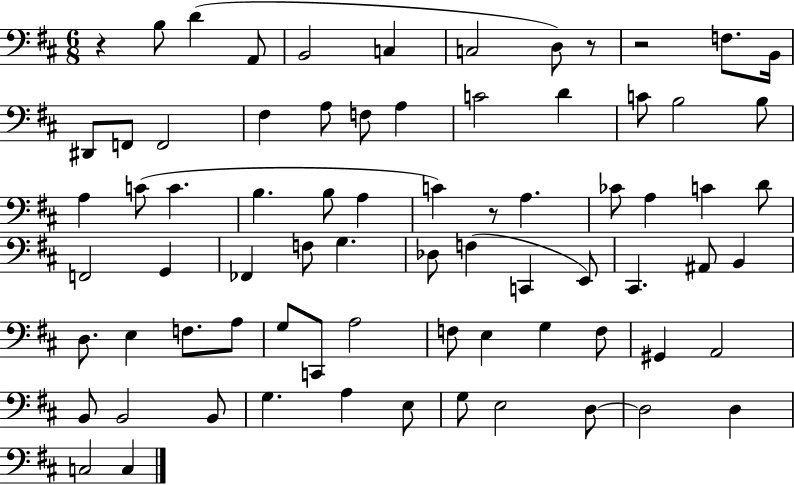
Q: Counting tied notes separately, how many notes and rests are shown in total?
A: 75